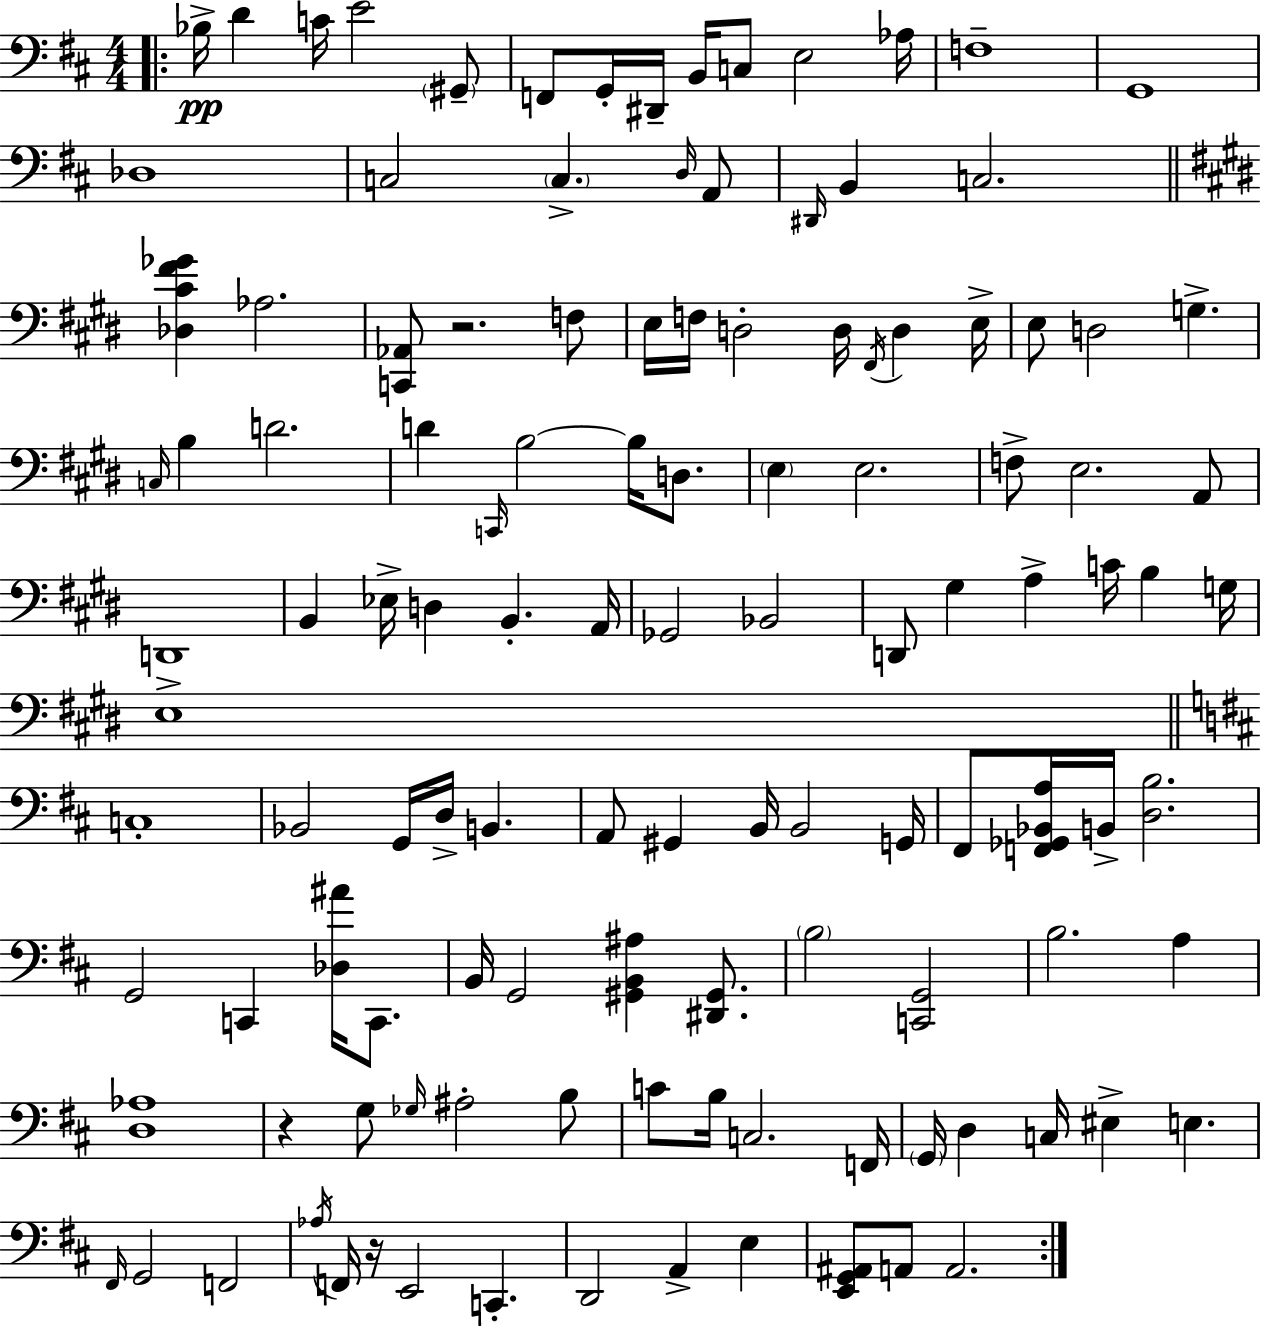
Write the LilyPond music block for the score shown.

{
  \clef bass
  \numericTimeSignature
  \time 4/4
  \key d \major
  \repeat volta 2 { \bar ".|:" bes16->\pp d'4 c'16 e'2 \parenthesize gis,8-- | f,8 g,16-. dis,16-- b,16 c8 e2 aes16 | f1-- | g,1 | \break des1 | c2 \parenthesize c4.-> \grace { d16 } a,8 | \grace { dis,16 } b,4 c2. | \bar "||" \break \key e \major <des cis' fis' ges'>4 aes2. | <c, aes,>8 r2. f8 | e16 f16 d2-. d16 \acciaccatura { fis,16 } d4 e16-> | e8 d2 g4.-> | \break \grace { c16 } b4 d'2. | d'4 \grace { c,16 } b2~ b16 d8. | \parenthesize e4 e2. | f8-> e2. a,8 | \break d,1 | b,4 ees16-> d4 b,4.-. a,16 | ges,2 bes,2 | d,8 gis4 a4-> c'16 b4 g16 | \break e1-> | \bar "||" \break \key d \major c1-. | bes,2 g,16 d16-> b,4. | a,8 gis,4 b,16 b,2 g,16 | fis,8 <f, ges, bes, a>16 b,16-> <d b>2. | \break g,2 c,4 <des ais'>16 c,8. | b,16 g,2 <gis, b, ais>4 <dis, gis,>8. | \parenthesize b2 <c, g,>2 | b2. a4 | \break <d aes>1 | r4 g8 \grace { ges16 } ais2-. b8 | c'8 b16 c2. f,16 | \parenthesize g,16 d4 c16 eis4-> e4. | \break \grace { fis,16 } g,2 f,2 | \acciaccatura { aes16 } f,16 r16 e,2 c,4.-. | d,2 a,4-> e4 | <e, g, ais,>8 a,8 a,2. | \break }
}